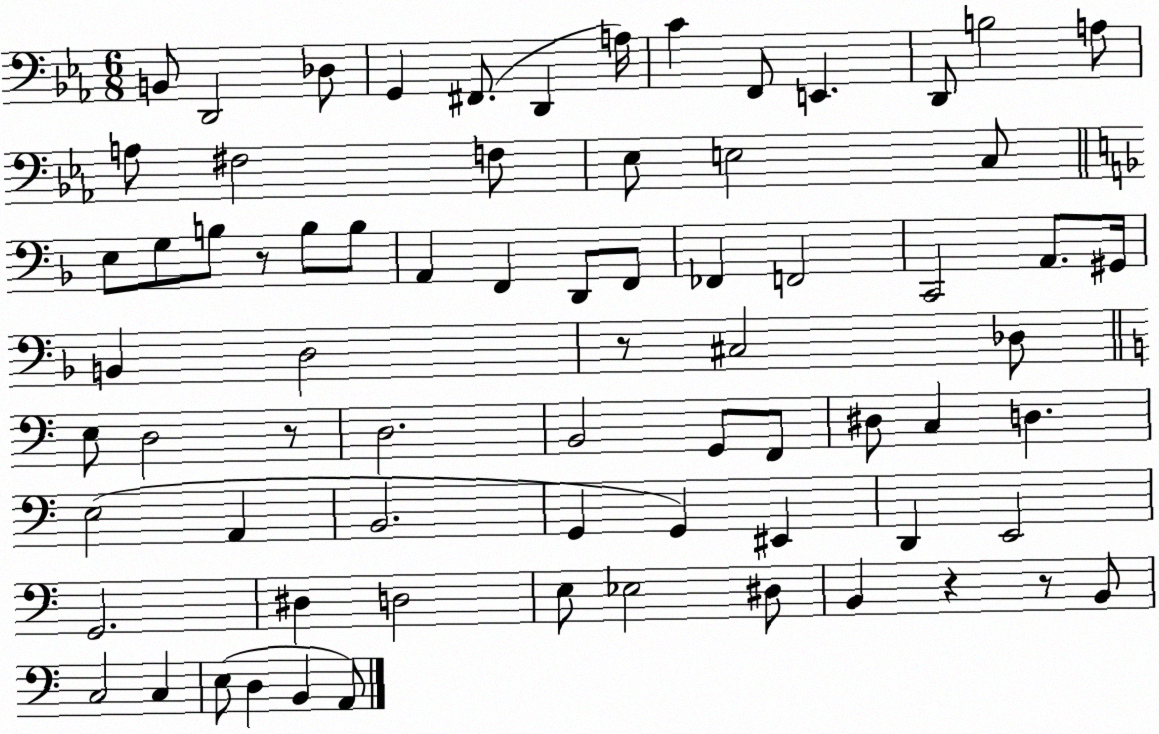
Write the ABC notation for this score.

X:1
T:
M:6/8
L:1/8
K:Eb clef=bass
=B,, D,,4 _D, | G,,2 (^F,,3/2 D,,2 =A,/2) | C2 F,, =E,,3 | D,, =B,4 =A, |
=A, ^F,4 =F, | E, =E,4 C, ||
K:F clef=bass
E, G, =B, z =B, =B, | A,,2 F,,2 D,, F,, | _F,,2 =F,,4 | C,,4 A,,3/2 ^G,,/2 |
=B,,2 D,4 | z ^C,4 _D, ||
K:C clef=bass
E, D,4 z | D,6 | B,,4 G,, F,, | ^D, C,2 =D,3 |
(E,4 A,,2 | B,,6 | G,,2 G,,2) ^E,,2 | D,,2 E,,4 |
G,,6 | ^D,2 =D,4 | E, _E,4 ^D, | B,,2 z2 z B,, |
C,4 C,2 | (E, D,2 B,,2 A,,) |]